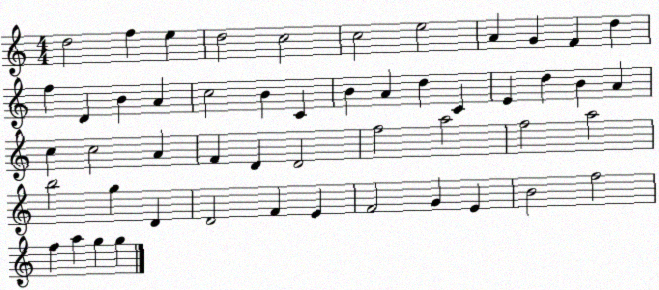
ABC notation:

X:1
T:
M:4/4
L:1/8
K:C
d4 f2 e2 | d4 c4 | c4 e4 | A2 G2 F2 d2 |
f2 D2 B2 A2 | c4 B2 C2 | B2 A2 d2 C2 | E2 d2 B2 A2 |
c2 c4 A2 | F2 D2 D4 | f4 a4 | f4 a4 |
b4 g2 D2 | D4 F2 E2 | F4 G2 E2 | B4 f4 |
f2 a2 g2 g2 |]